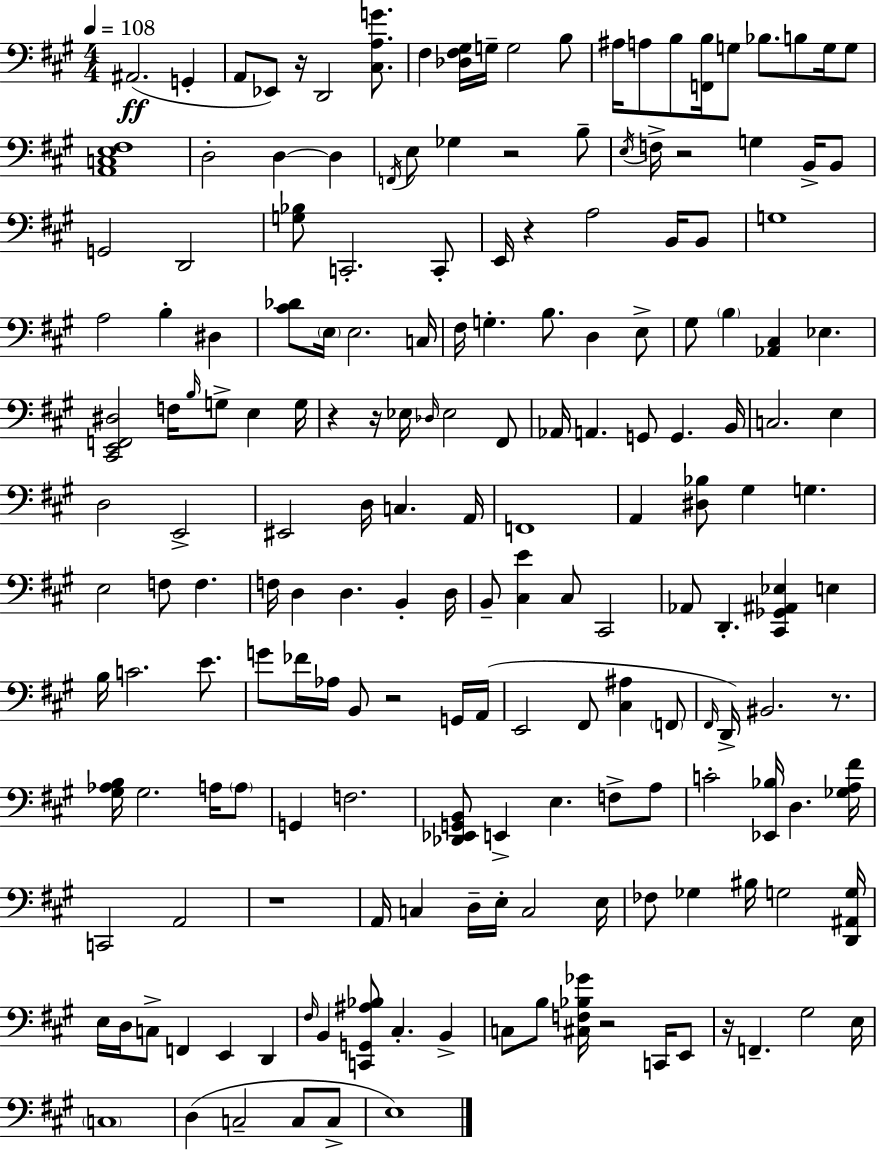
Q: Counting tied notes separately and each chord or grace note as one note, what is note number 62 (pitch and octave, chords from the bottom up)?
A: B3